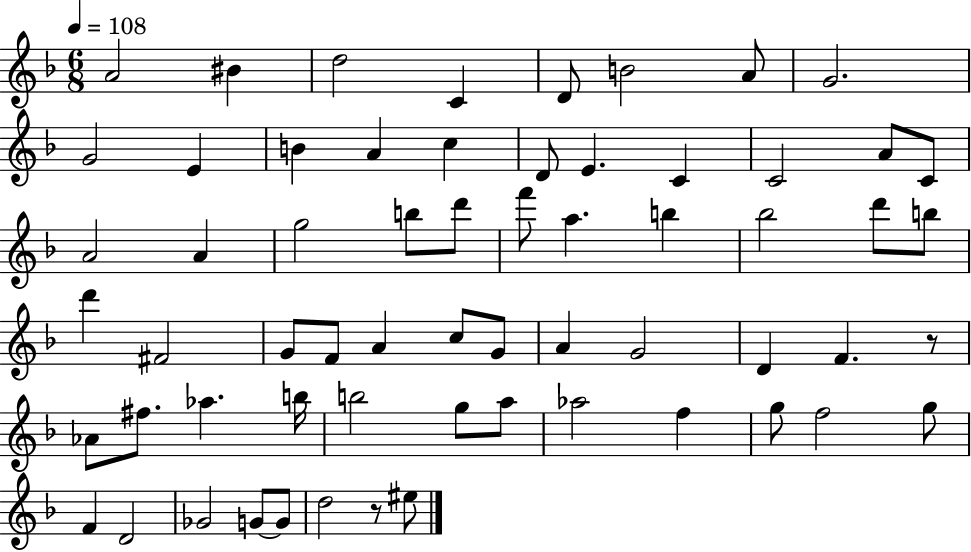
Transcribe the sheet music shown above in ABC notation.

X:1
T:
M:6/8
L:1/8
Q:1/4=108
K:F
A4 ^B2 | d4 C2 | D =B4 A | G6 |
G4 E2 | =B2 A2 c2 | D E3 C2 | C4 A C |
A4 A2 | g4 =b d' | f' a3 =b2 | b4 d' =b |
d'2 ^F4 | G F A2 c G | A2 G4 | D2 F3 z |
_A ^f3/2 _a3 =b/2 | =b4 g a | _a4 f2 | g f4 g |
F2 D4 | _G4 =G- =G | d4 z ^e |]